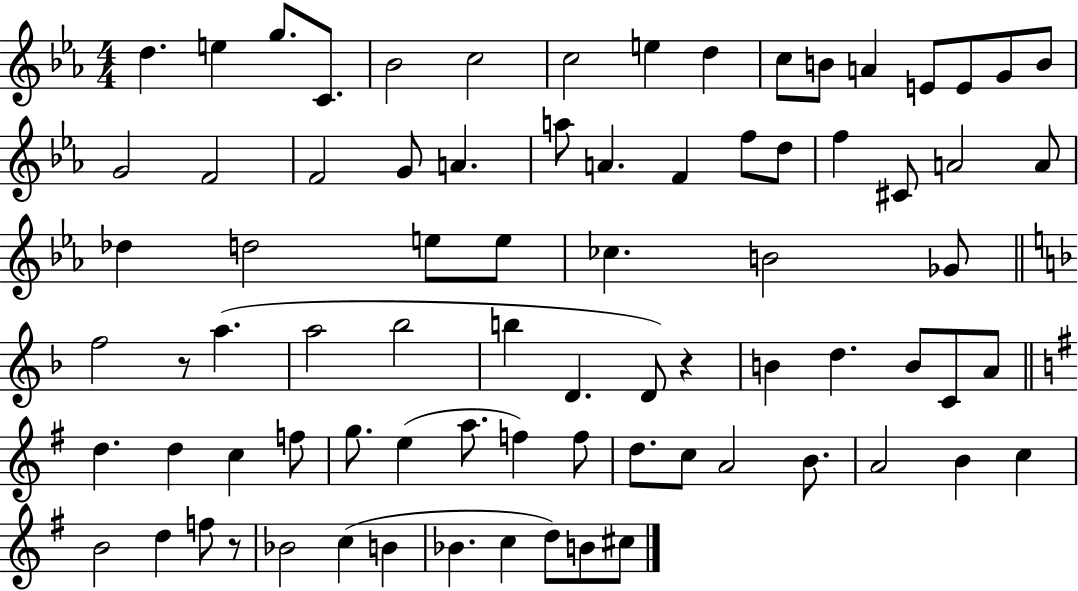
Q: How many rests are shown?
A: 3